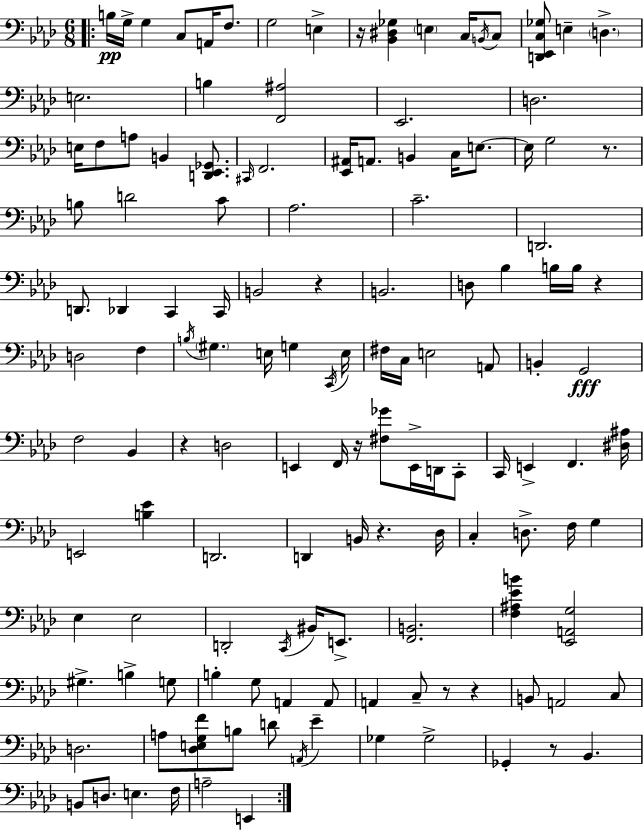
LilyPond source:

{
  \clef bass
  \numericTimeSignature
  \time 6/8
  \key aes \major
  \repeat volta 2 { \bar ".|:" b16\pp g16-> g4 c8 a,16 f8. | g2 e4-> | r16 <bes, dis ges>4 \parenthesize e4 c16 \acciaccatura { b,16 } c8 | <d, ees, c ges>8 e4-- \parenthesize d4.-> | \break e2. | b4 <f, ais>2 | ees,2. | d2. | \break e16 f8 a8 b,4 <d, ees, ges,>8. | \grace { cis,16 } f,2. | <ees, ais,>16 a,8. b,4 c16 e8.~ | e16 g2 r8. | \break b8 d'2 c'8 | aes2. | c'2.-- | d,2. | \break d,8. des,4 c,4 c,16 | b,2 r4 | b,2. | d8 bes4 b16 b16 r4 | \break d2 f4 | \acciaccatura { b16 } \parenthesize gis4. e16 g4 \acciaccatura { c,16 } e16 | fis16 c16 e2 a,8 | b,4-. g,2\fff | \break f2 bes,4 | r4 d2 | e,4 f,16 r16 <fis ges'>8 e,16-> d,16 c,8-. | c,16 e,4-> f,4. <dis ais>16 | \break e,2 <b ees'>4 | d,2. | d,4 b,16 r4. des16 | c4-. d8.-> f16 g4 | \break ees4 ees2 | d,2-. \acciaccatura { c,16 } bis,16 e,8.-> | <f, b,>2. | <f ais ees' b'>4 <ees, a, g>2 | \break gis4.-> b4-> g8 | b4-. g8 a,4 a,8 | a,4 c8-- r8 r4 | b,8 a,2 c8 | \break d2. | a8 <des e g f'>8 b8 d'8 \acciaccatura { a,16 } ees'4-- | ges4 ges2-> | ges,4-. r8 bes,4. | \break b,8 d8. e4. f16 | a2-- e,4 | }
}